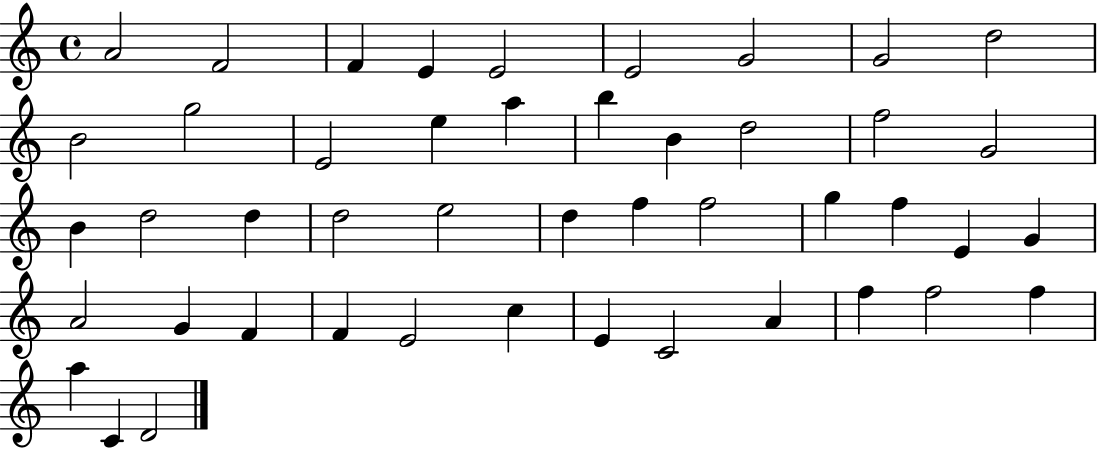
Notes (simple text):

A4/h F4/h F4/q E4/q E4/h E4/h G4/h G4/h D5/h B4/h G5/h E4/h E5/q A5/q B5/q B4/q D5/h F5/h G4/h B4/q D5/h D5/q D5/h E5/h D5/q F5/q F5/h G5/q F5/q E4/q G4/q A4/h G4/q F4/q F4/q E4/h C5/q E4/q C4/h A4/q F5/q F5/h F5/q A5/q C4/q D4/h